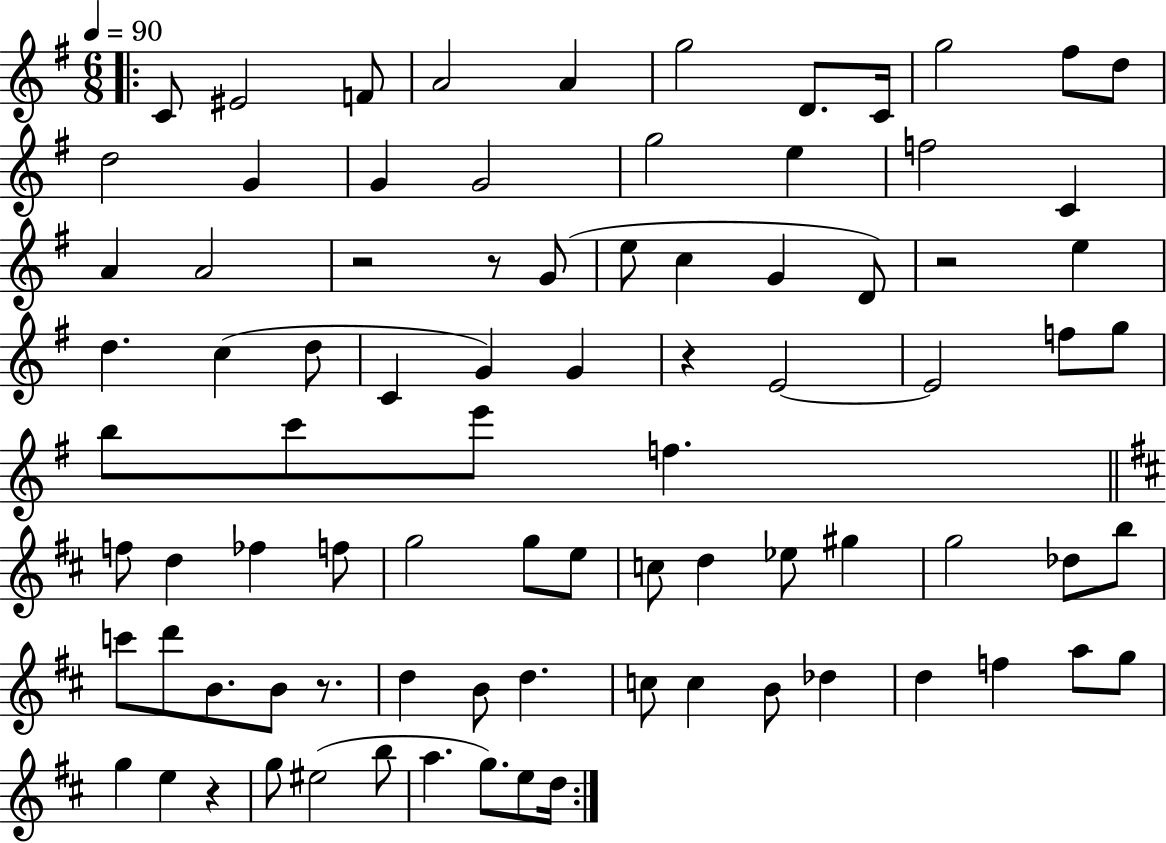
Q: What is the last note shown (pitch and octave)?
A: D5